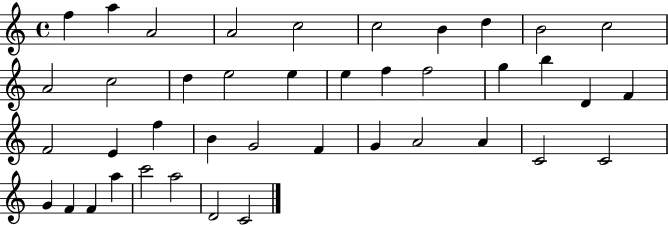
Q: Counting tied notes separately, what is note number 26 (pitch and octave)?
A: B4